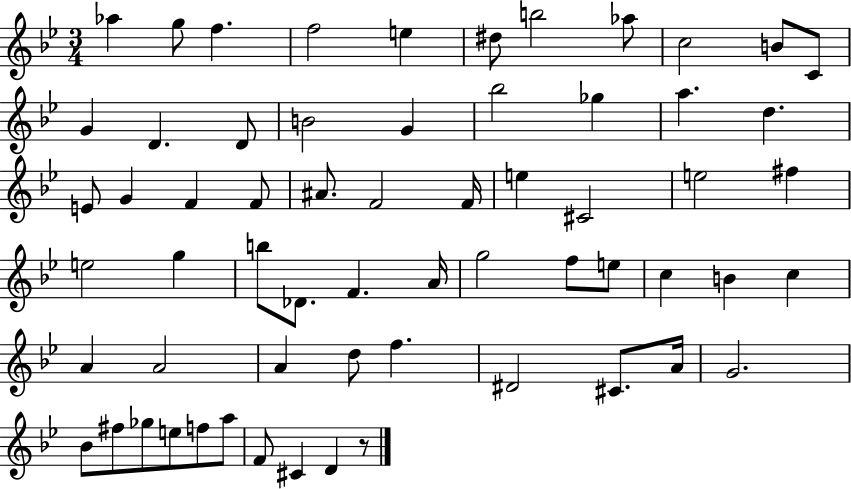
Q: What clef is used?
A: treble